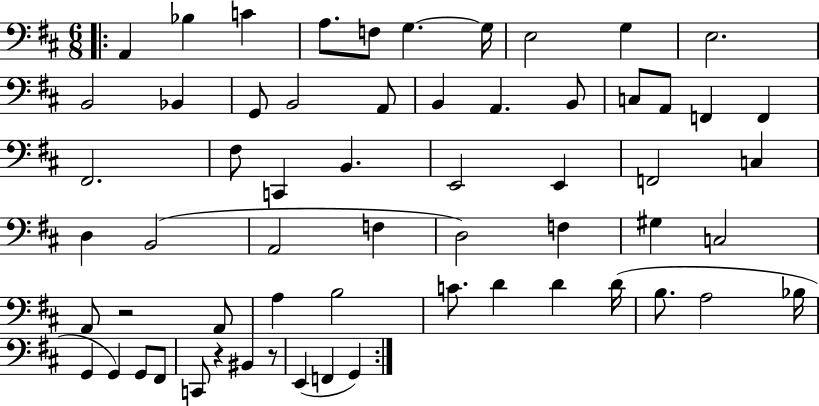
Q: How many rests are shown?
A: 3